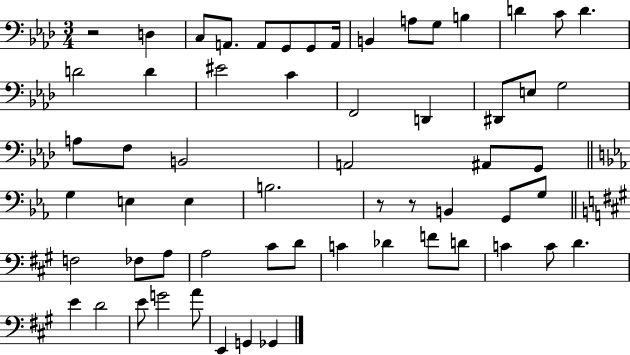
X:1
T:
M:3/4
L:1/8
K:Ab clef=bass
z4 =D,2 | C, =A,,3/2 =A,, G,, G,, =A,,/2 | =B,,2 =A, G, =B,2 | =D2 C =D3 |
=D4 =D2 | ^E4 C2 | F,,4 =D,,2 | ^D,, =E, G,4 |
=A, F, =B,,4 | =A,,4 ^A,, G,, ||
K:Eb clef=bass
G,2 =E,2 =E,2 | =B,6 | z z =B,,2 G,, G, ||
K:A clef=bass
=F,4 _F, A, | A,4 C D | =C2 _D2 =F =D | =C2 =C D3 |
E2 D4 | E =G4 A | E,,2 =G,,2 _G,,2 |]